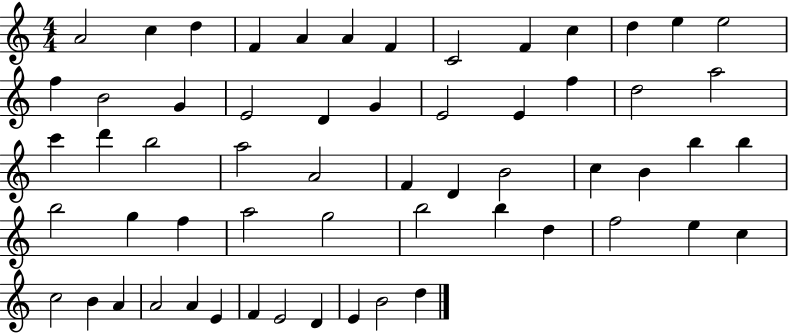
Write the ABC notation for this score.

X:1
T:
M:4/4
L:1/8
K:C
A4 c2 d2 | F2 A2 A2 F2 | C4 F2 c2 | d2 e2 e4 |
f2 B4 G2 | E4 D2 G2 | E4 E2 f2 | d4 a4 |
c'2 d'2 b4 | a4 A4 | F2 D2 B4 | c2 B2 b2 b2 |
b4 g2 f2 | a4 g4 | b4 b2 d2 | f4 e2 c2 |
c4 B2 A2 | A4 A2 E2 | F2 E4 D2 | E2 B4 d2 |]